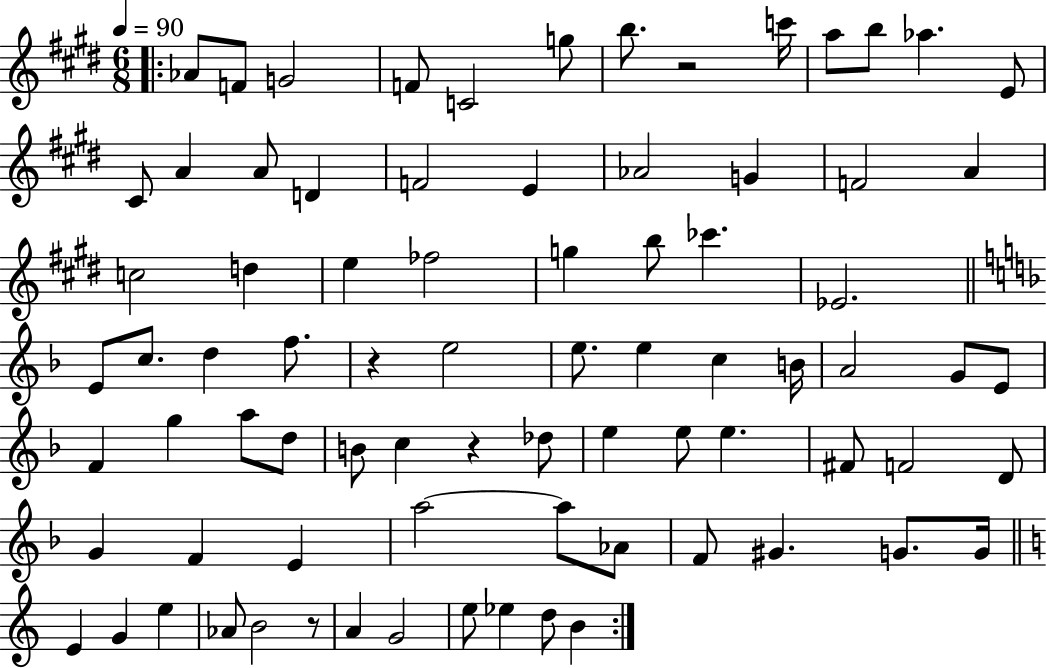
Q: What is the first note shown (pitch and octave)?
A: Ab4